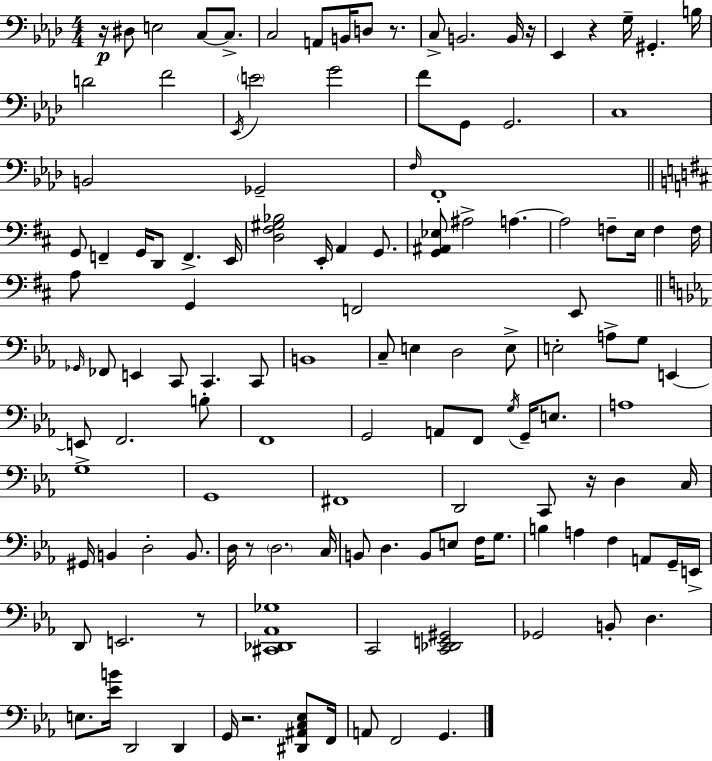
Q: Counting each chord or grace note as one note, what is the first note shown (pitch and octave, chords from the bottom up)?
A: D#3